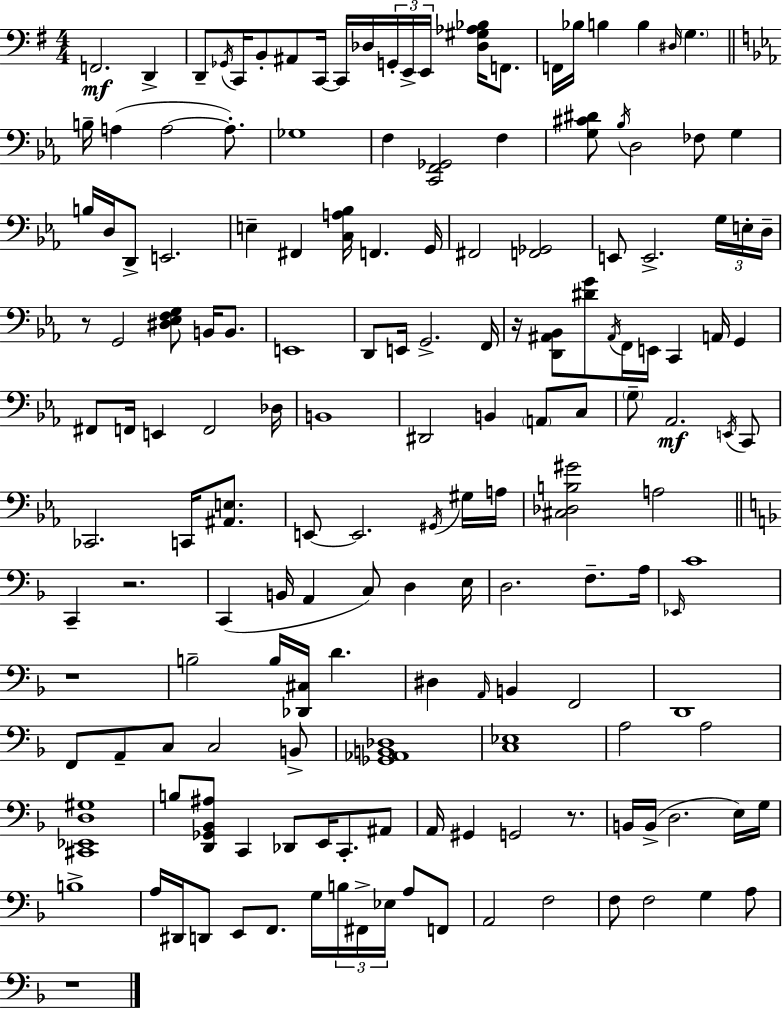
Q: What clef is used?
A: bass